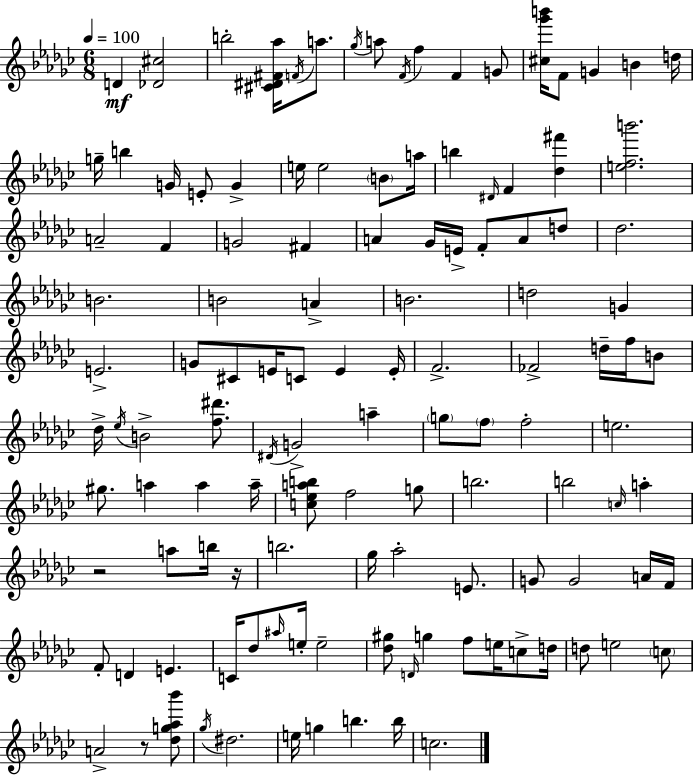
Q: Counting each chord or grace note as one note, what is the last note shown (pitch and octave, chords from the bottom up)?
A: C5